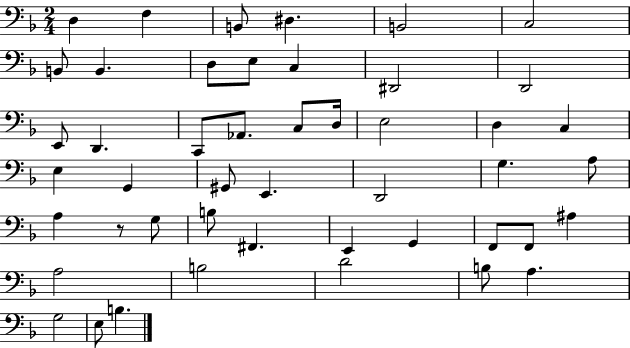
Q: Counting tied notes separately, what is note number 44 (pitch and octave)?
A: G3